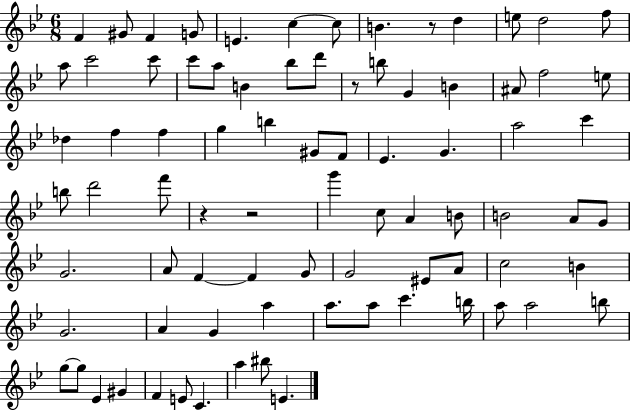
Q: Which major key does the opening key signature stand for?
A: Bb major